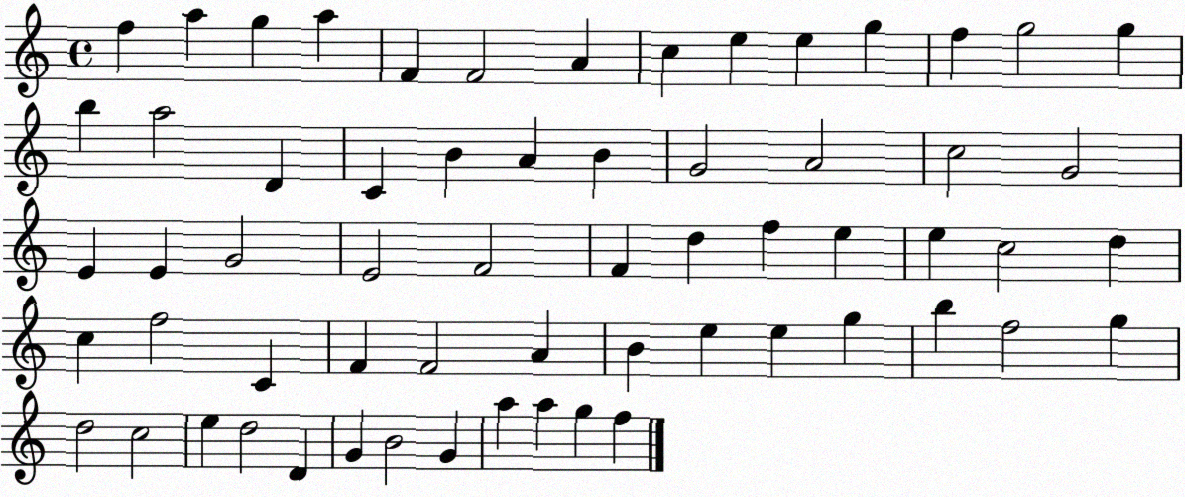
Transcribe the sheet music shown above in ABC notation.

X:1
T:
M:C
L:1/8
K:C
f2 a2 g2 a2 | F2 F4 A2 | c2 e2 e2 g2 | f2 g4 g2 |
b2 a4 D2 | C2 B2 A2 B2 | G4 A4 | c4 G4 |
E2 E2 G4 | E4 F4 | F2 d2 f2 e2 | e2 c4 d2 |
c2 f4 C2 | F2 F4 A2 | B2 e2 e2 g2 | b2 f4 g2 |
d4 c4 | e2 d4 D2 | G2 B4 G2 | a2 a2 g2 f2 |]